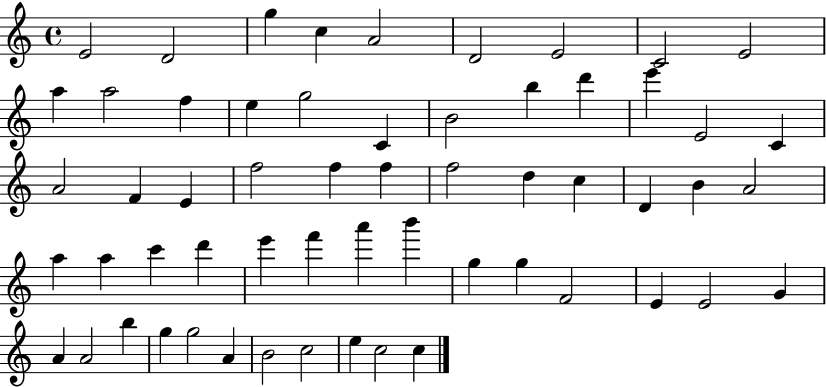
X:1
T:
M:C
L:1/8
K:C
E4 D4 | g2 c2 A4 | D4 E4 | C4 E4 |
a2 a4 f2 | e2 g4 C2 | B4 b2 d'2 | e'2 E4 C2 |
A4 F2 E2 | f4 f2 f2 | f4 d2 c2 | D2 B2 A4 |
a2 a2 c'2 d'2 | e'2 f'2 a'2 b'2 | g2 g2 F4 | E2 E4 G2 |
A2 A4 b2 | g2 g4 A2 | B4 c4 | e2 c4 c2 |]